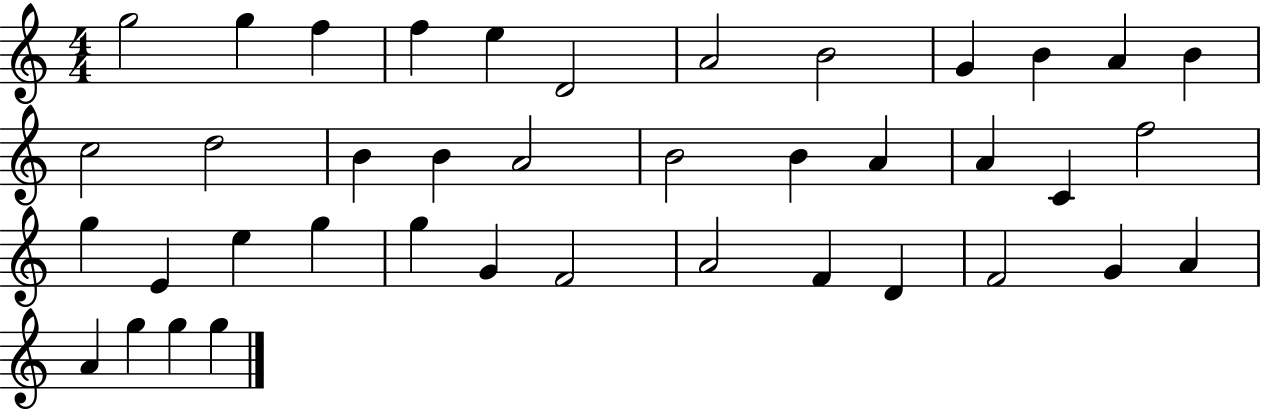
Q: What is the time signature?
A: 4/4